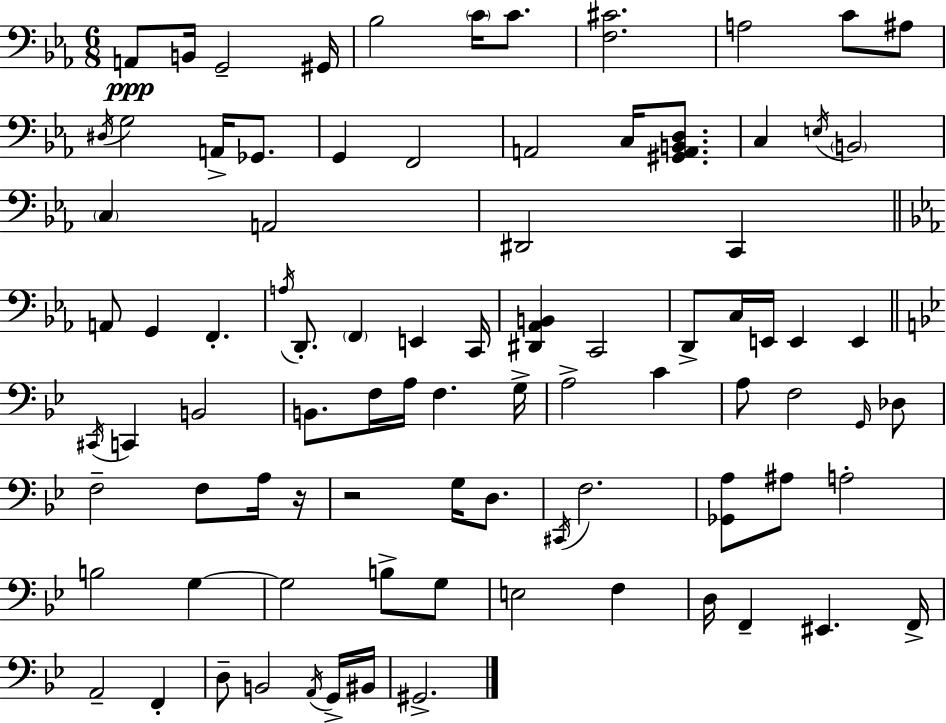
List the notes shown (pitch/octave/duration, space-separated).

A2/e B2/s G2/h G#2/s Bb3/h C4/s C4/e. [F3,C#4]/h. A3/h C4/e A#3/e {D#3/s} G3/h A2/s Gb2/e. G2/q F2/h A2/h C3/s [G#2,A2,B2,D3]/e. C3/q {E3/s} B2/h C3/q A2/h D#2/h C2/q A2/e G2/q F2/q. {A3/s} D2/e. F2/q E2/q C2/s [D#2,Ab2,B2]/q C2/h D2/e C3/s E2/s E2/q E2/q {C#2/s} C2/q B2/h B2/e. F3/s A3/s F3/q. G3/s A3/h C4/q A3/e F3/h {G2/s} Db3/e F3/h F3/e A3/s R/s R/h G3/s D3/e. {C#2/s} F3/h. [Gb2,A3]/e A#3/e A3/h B3/h G3/q G3/h B3/e G3/e E3/h F3/q D3/s F2/q E#2/q. F2/s A2/h F2/q D3/e B2/h {A2/s} G2/s B#2/s G#2/h.